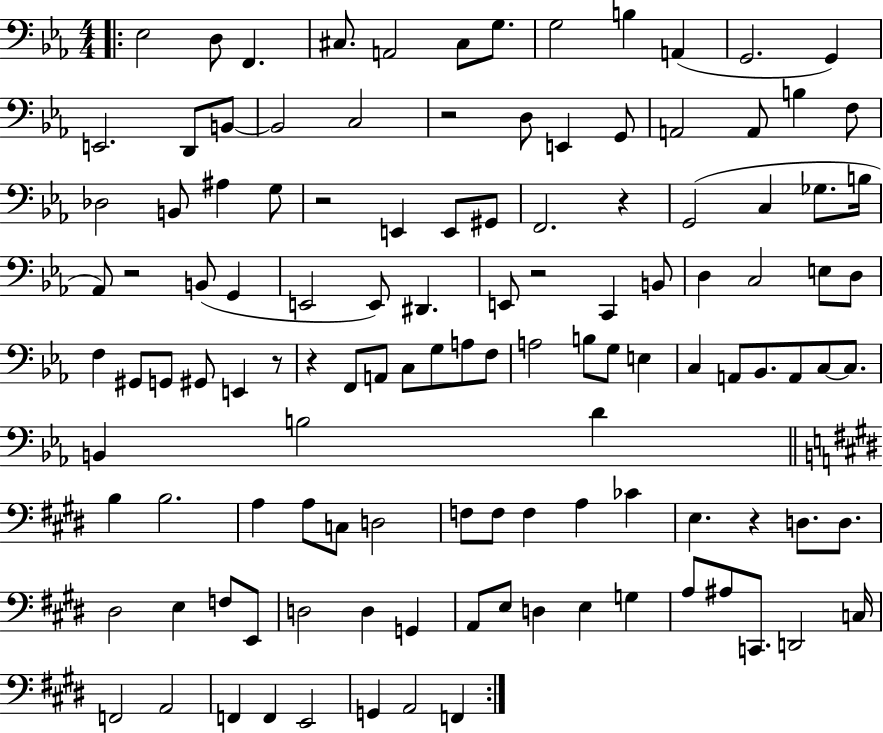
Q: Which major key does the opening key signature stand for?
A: Eb major